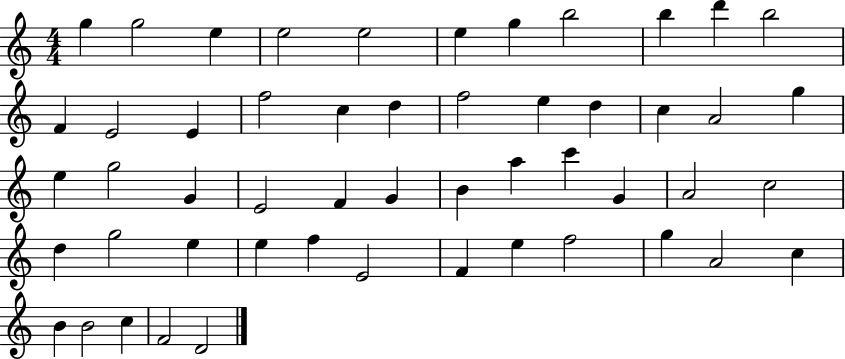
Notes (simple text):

G5/q G5/h E5/q E5/h E5/h E5/q G5/q B5/h B5/q D6/q B5/h F4/q E4/h E4/q F5/h C5/q D5/q F5/h E5/q D5/q C5/q A4/h G5/q E5/q G5/h G4/q E4/h F4/q G4/q B4/q A5/q C6/q G4/q A4/h C5/h D5/q G5/h E5/q E5/q F5/q E4/h F4/q E5/q F5/h G5/q A4/h C5/q B4/q B4/h C5/q F4/h D4/h